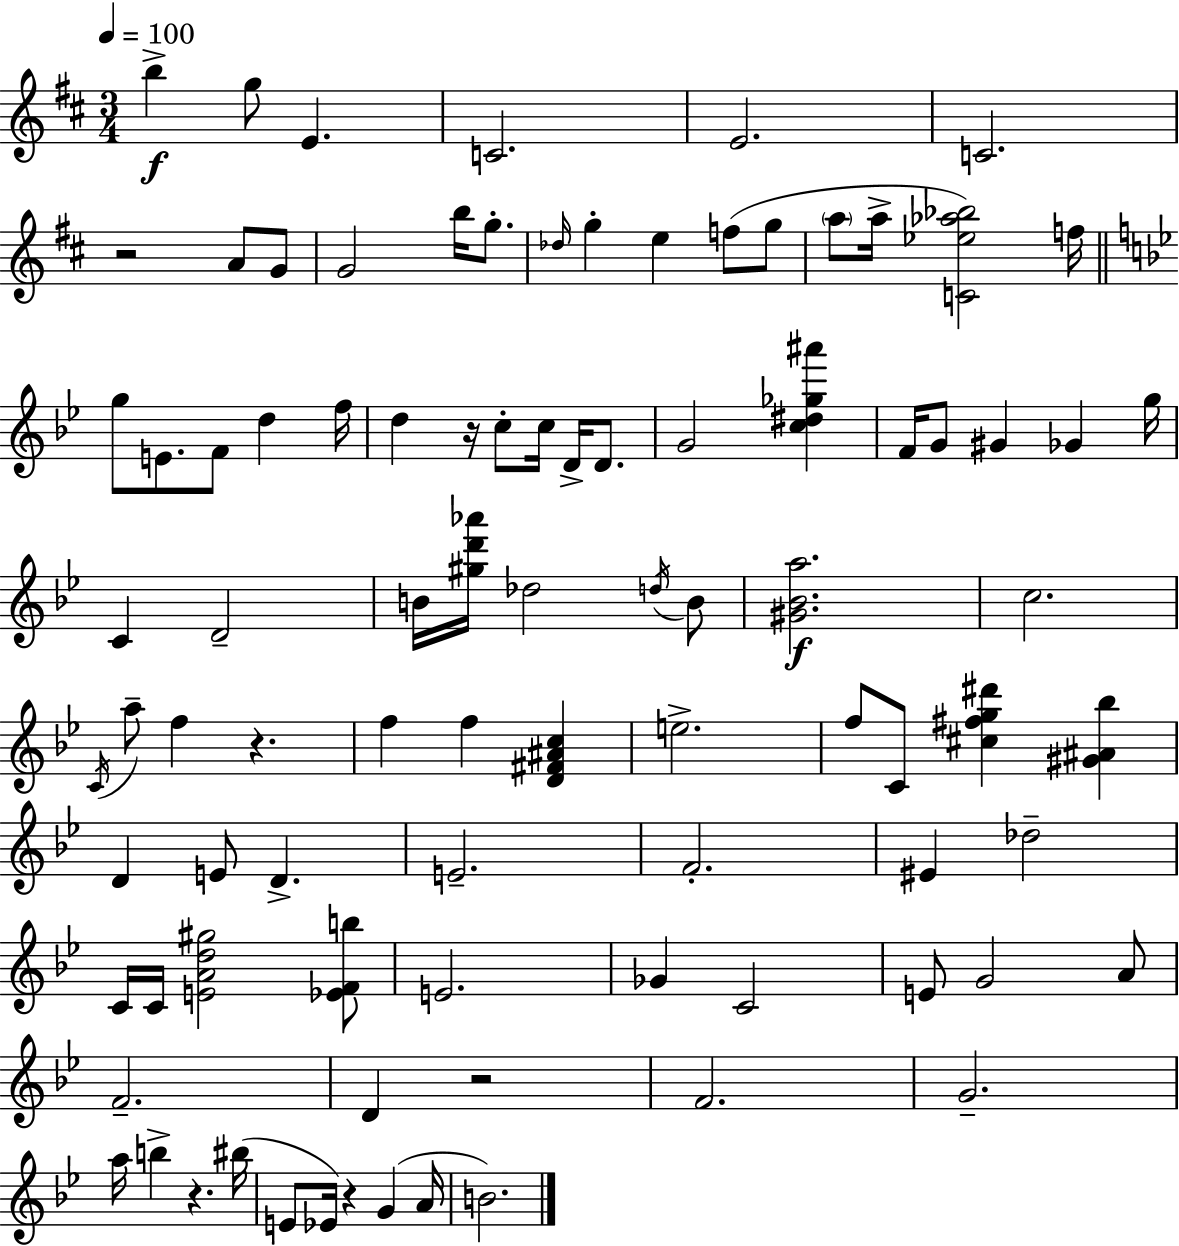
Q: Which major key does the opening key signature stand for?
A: D major